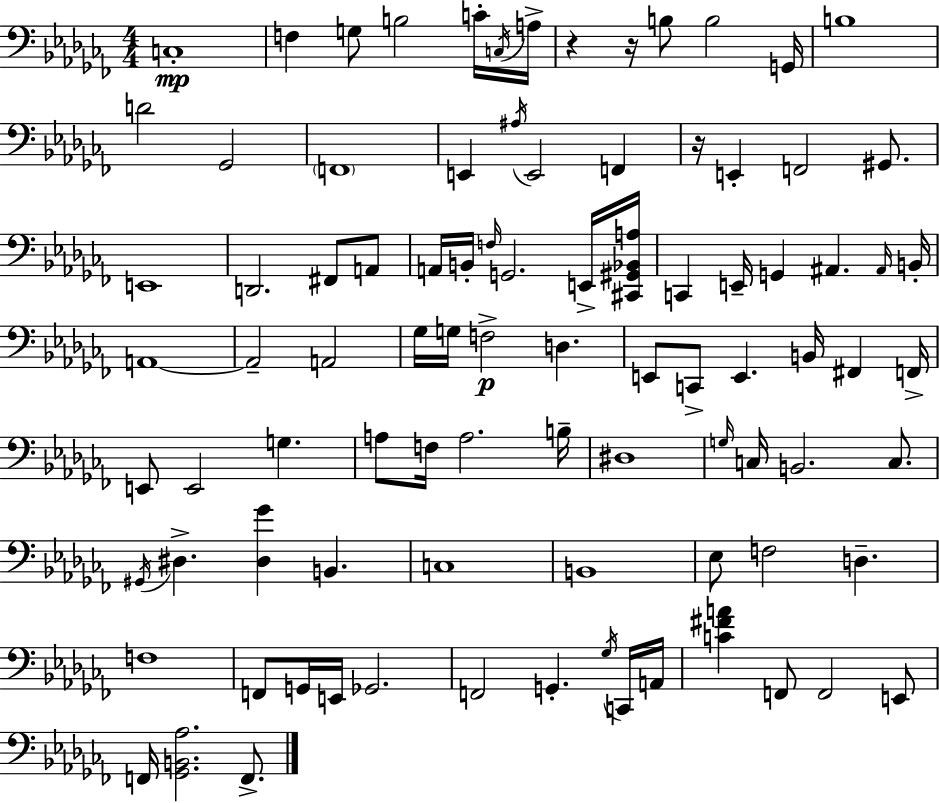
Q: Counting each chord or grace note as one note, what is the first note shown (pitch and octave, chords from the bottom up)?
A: C3